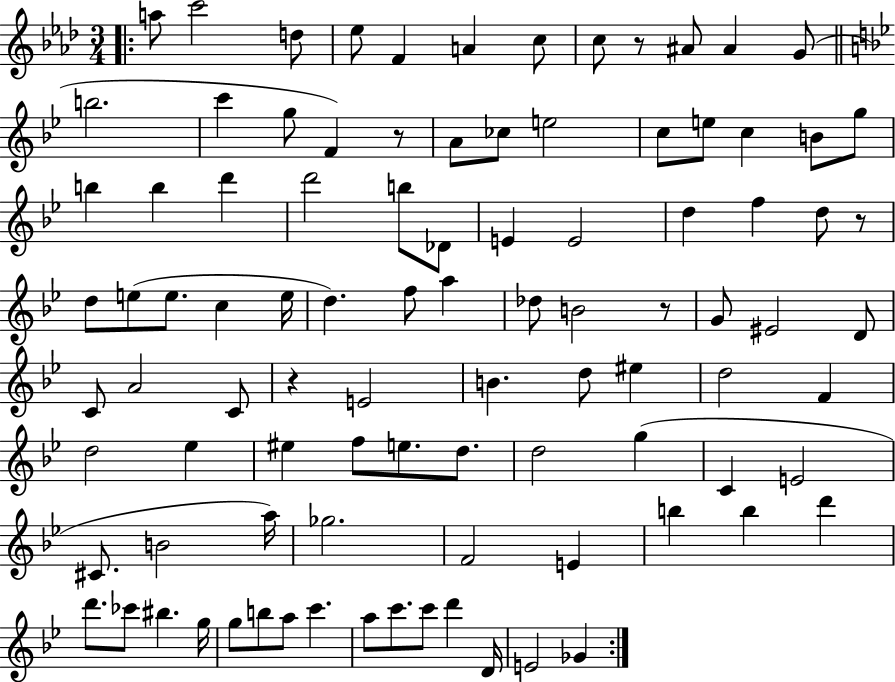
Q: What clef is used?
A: treble